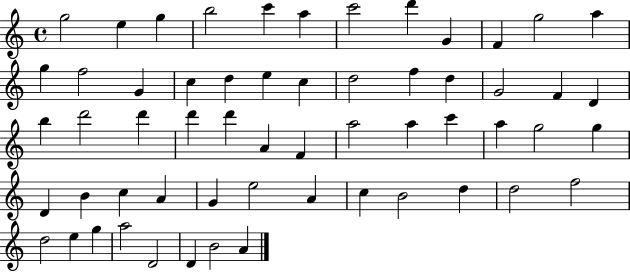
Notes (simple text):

G5/h E5/q G5/q B5/h C6/q A5/q C6/h D6/q G4/q F4/q G5/h A5/q G5/q F5/h G4/q C5/q D5/q E5/q C5/q D5/h F5/q D5/q G4/h F4/q D4/q B5/q D6/h D6/q D6/q D6/q A4/q F4/q A5/h A5/q C6/q A5/q G5/h G5/q D4/q B4/q C5/q A4/q G4/q E5/h A4/q C5/q B4/h D5/q D5/h F5/h D5/h E5/q G5/q A5/h D4/h D4/q B4/h A4/q